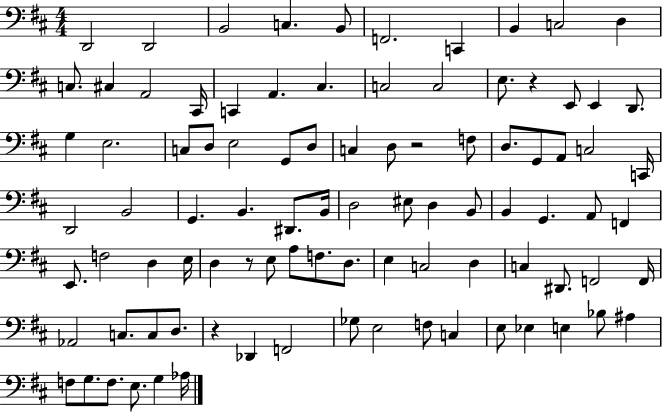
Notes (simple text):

D2/h D2/h B2/h C3/q. B2/e F2/h. C2/q B2/q C3/h D3/q C3/e. C#3/q A2/h C#2/s C2/q A2/q. C#3/q. C3/h C3/h E3/e. R/q E2/e E2/q D2/e. G3/q E3/h. C3/e D3/e E3/h G2/e D3/e C3/q D3/e R/h F3/e D3/e. G2/e A2/e C3/h C2/s D2/h B2/h G2/q. B2/q. D#2/e. B2/s D3/h E#3/e D3/q B2/e B2/q G2/q. A2/e F2/q E2/e. F3/h D3/q E3/s D3/q R/e E3/e A3/e F3/e. D3/e. E3/q C3/h D3/q C3/q D#2/e. F2/h F2/s Ab2/h C3/e. C3/e D3/e. R/q Db2/q F2/h Gb3/e E3/h F3/e C3/q E3/e Eb3/q E3/q Bb3/e A#3/q F3/e G3/e. F3/e. E3/e. G3/q Ab3/s